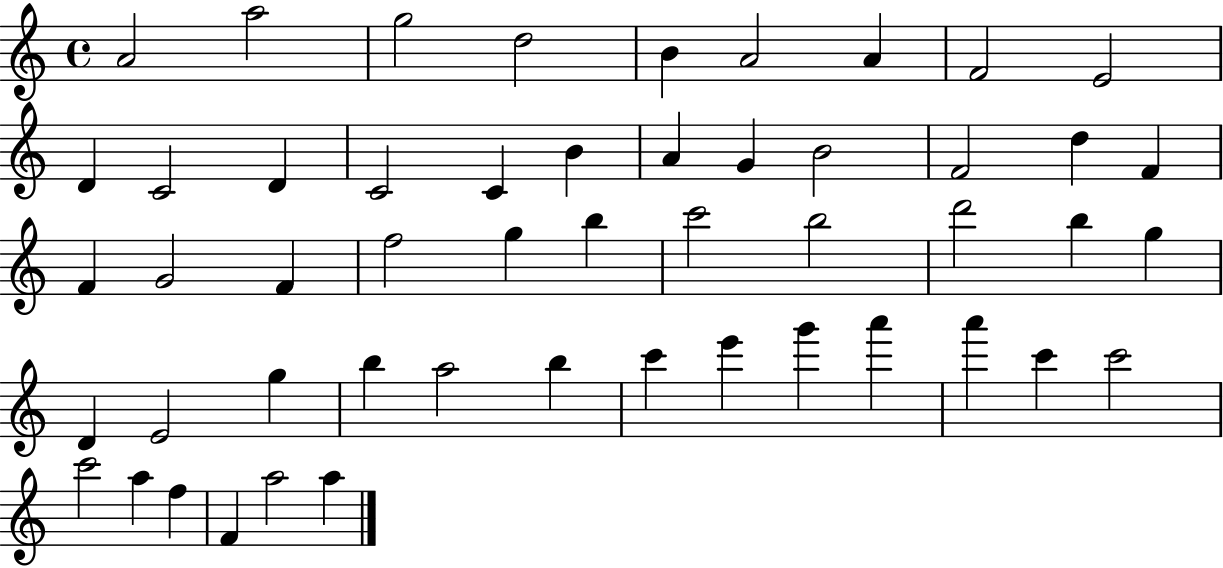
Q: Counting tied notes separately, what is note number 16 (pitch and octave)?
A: A4